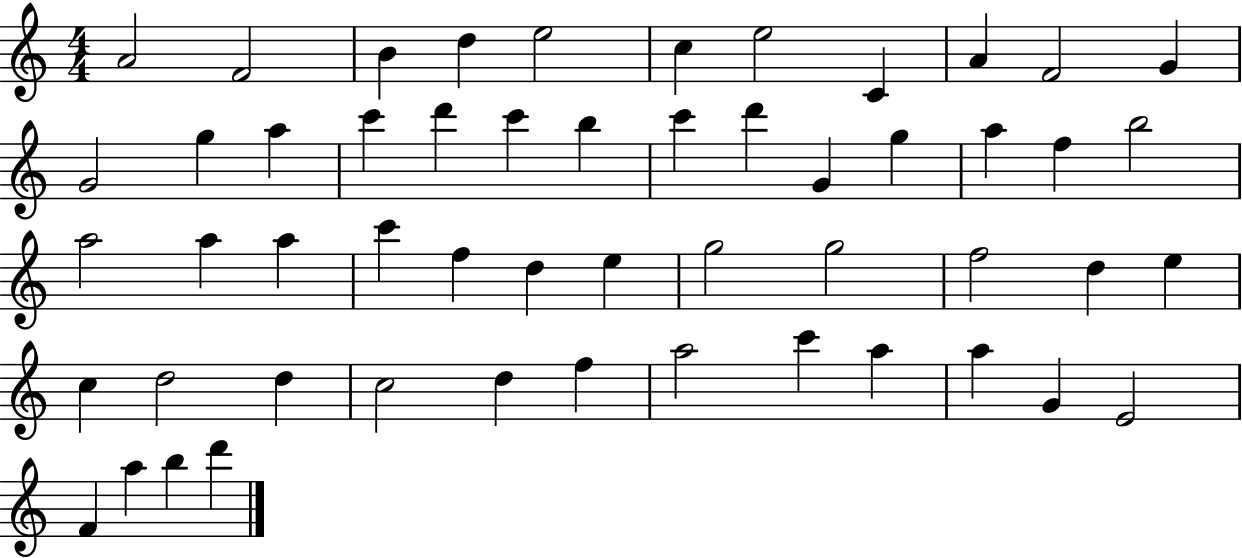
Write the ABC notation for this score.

X:1
T:
M:4/4
L:1/8
K:C
A4 F4 | B2 d2 e4 | c2 e4 C2 | A2 F4 G2 |
G4 g2 a2 | c'2 d'2 c'2 b2 | c'2 d'2 G2 g2 | a2 f2 b4 |
a4 a2 a2 | c'2 f2 d2 e2 | g4 g4 | f4 d2 e2 |
c2 d4 d2 | c4 d2 f2 | a4 c'2 a2 | a2 G2 E4 |
F2 a2 b2 d'2 |]